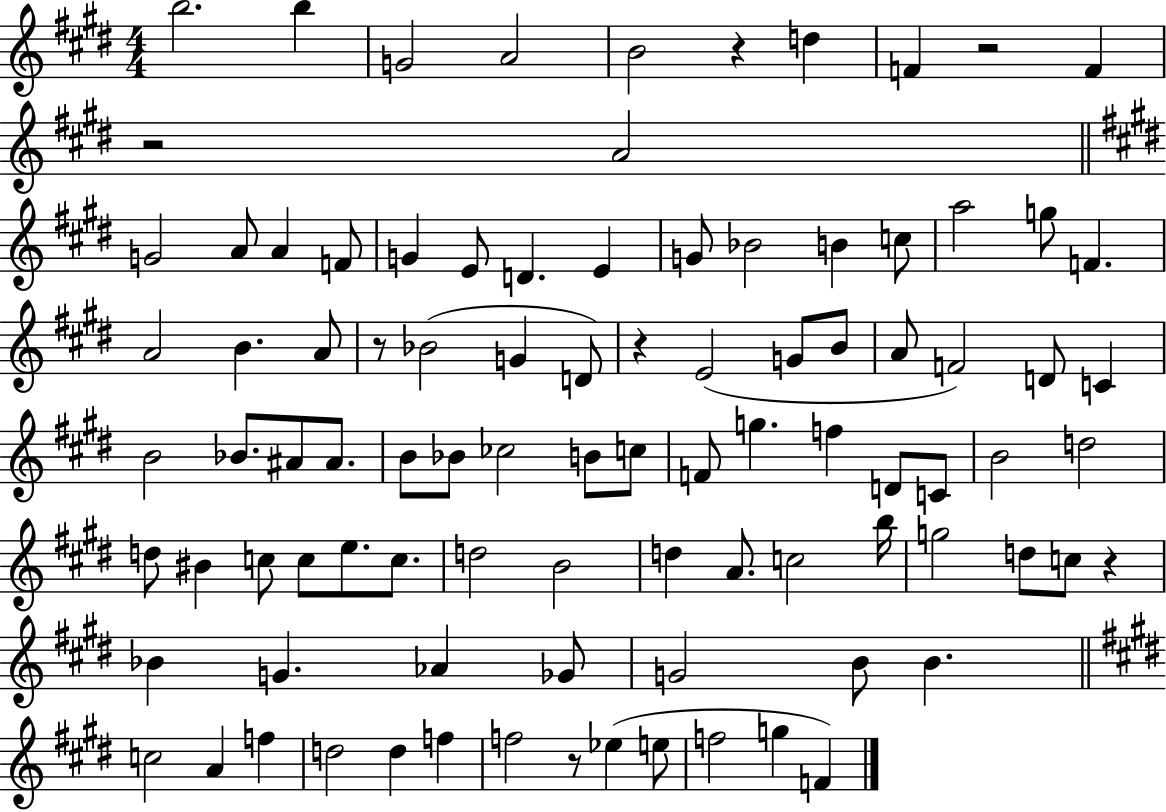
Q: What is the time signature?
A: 4/4